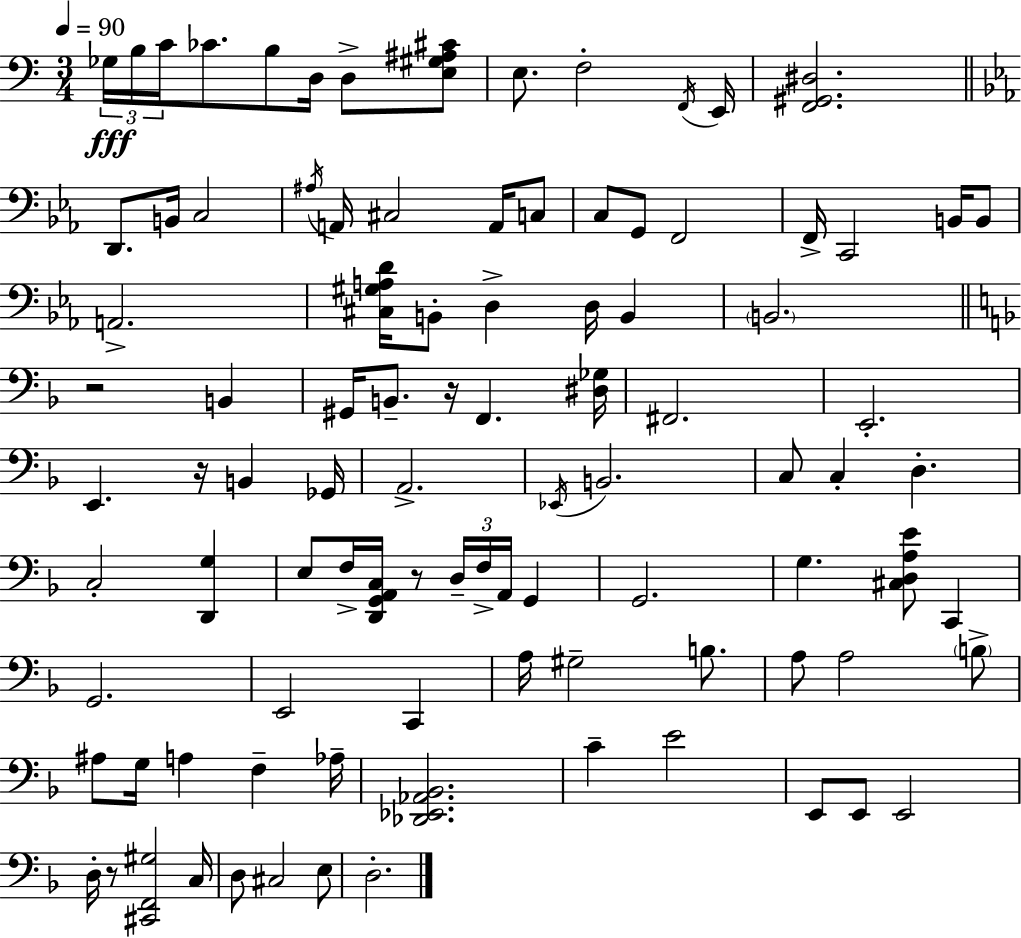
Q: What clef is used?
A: bass